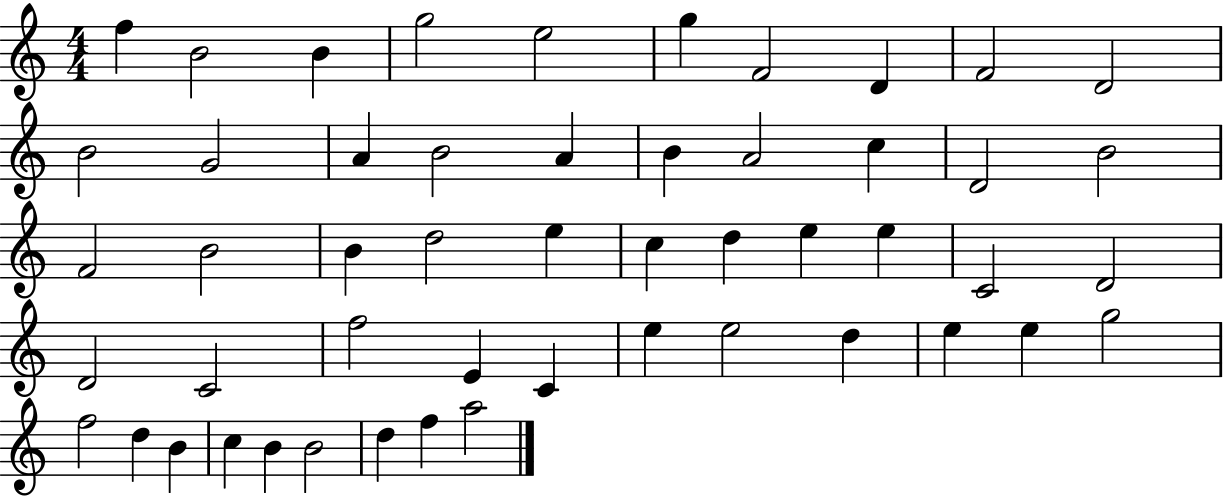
{
  \clef treble
  \numericTimeSignature
  \time 4/4
  \key c \major
  f''4 b'2 b'4 | g''2 e''2 | g''4 f'2 d'4 | f'2 d'2 | \break b'2 g'2 | a'4 b'2 a'4 | b'4 a'2 c''4 | d'2 b'2 | \break f'2 b'2 | b'4 d''2 e''4 | c''4 d''4 e''4 e''4 | c'2 d'2 | \break d'2 c'2 | f''2 e'4 c'4 | e''4 e''2 d''4 | e''4 e''4 g''2 | \break f''2 d''4 b'4 | c''4 b'4 b'2 | d''4 f''4 a''2 | \bar "|."
}